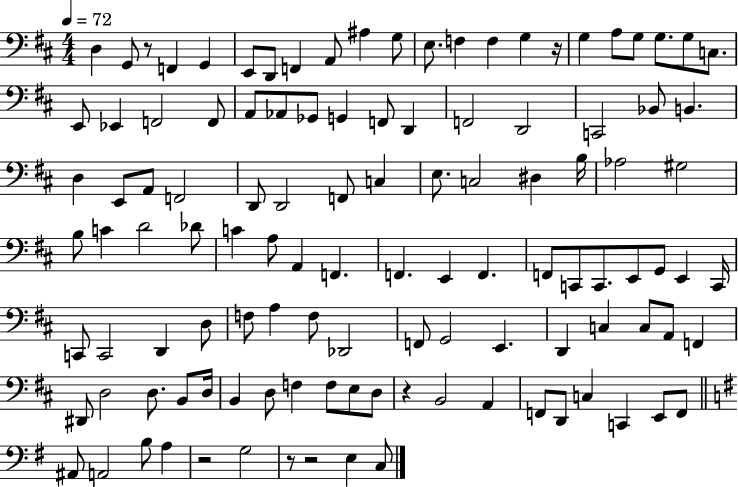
{
  \clef bass
  \numericTimeSignature
  \time 4/4
  \key d \major
  \tempo 4 = 72
  d4 g,8 r8 f,4 g,4 | e,8 d,8 f,4 a,8 ais4 g8 | e8. f4 f4 g4 r16 | g4 a8 g8 g8. g8 c8. | \break e,8 ees,4 f,2 f,8 | a,8 aes,8 ges,8 g,4 f,8 d,4 | f,2 d,2 | c,2 bes,8 b,4. | \break d4 e,8 a,8 f,2 | d,8 d,2 f,8 c4 | e8. c2 dis4 b16 | aes2 gis2 | \break b8 c'4 d'2 des'8 | c'4 a8 a,4 f,4. | f,4. e,4 f,4. | f,8 c,8 c,8. e,8 g,8 e,4 c,16 | \break c,8 c,2 d,4 d8 | f8 a4 f8 des,2 | f,8 g,2 e,4. | d,4 c4 c8 a,8 f,4 | \break dis,8 d2 d8. b,8 d16 | b,4 d8 f4 f8 e8 d8 | r4 b,2 a,4 | f,8 d,8 c4 c,4 e,8 f,8 | \break \bar "||" \break \key g \major ais,8 a,2 b8 a4 | r2 g2 | r8 r2 e4 c8 | \bar "|."
}